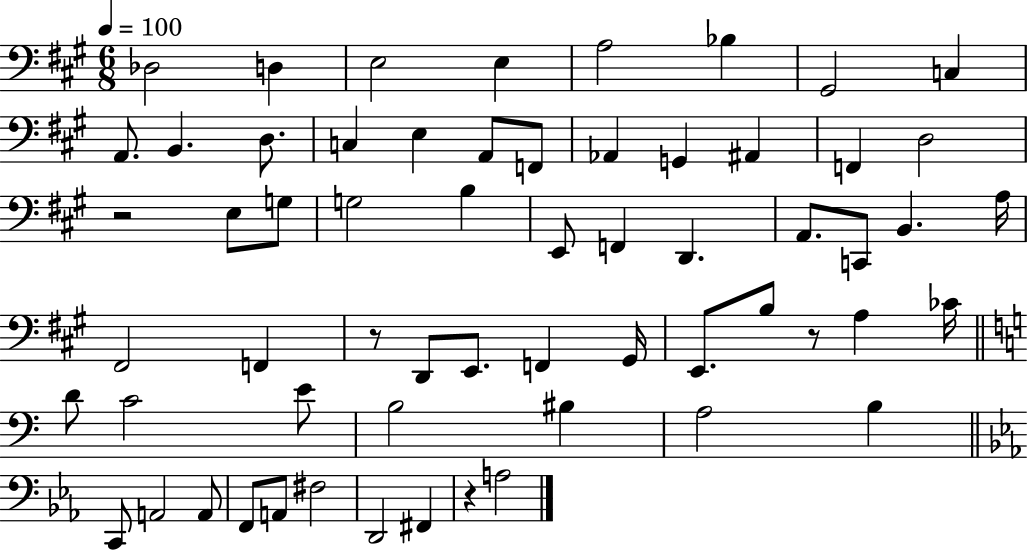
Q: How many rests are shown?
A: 4